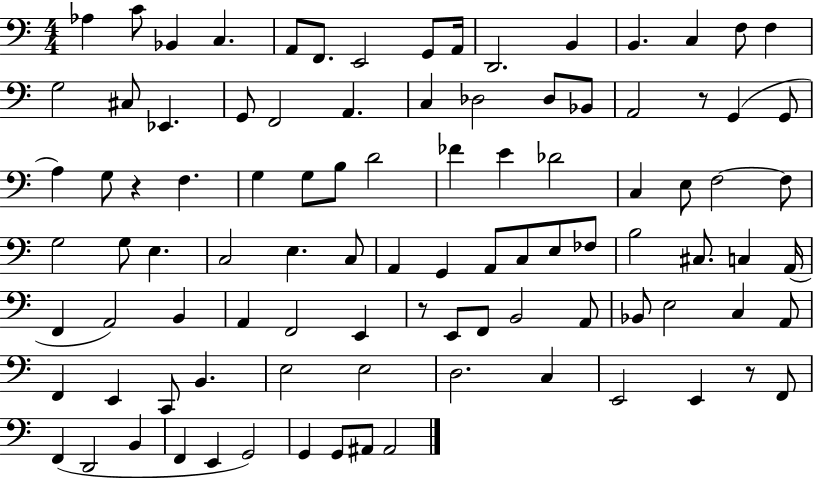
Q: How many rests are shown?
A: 4